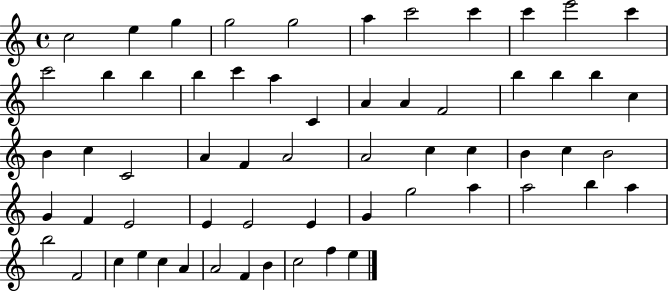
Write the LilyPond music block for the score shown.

{
  \clef treble
  \time 4/4
  \defaultTimeSignature
  \key c \major
  c''2 e''4 g''4 | g''2 g''2 | a''4 c'''2 c'''4 | c'''4 e'''2 c'''4 | \break c'''2 b''4 b''4 | b''4 c'''4 a''4 c'4 | a'4 a'4 f'2 | b''4 b''4 b''4 c''4 | \break b'4 c''4 c'2 | a'4 f'4 a'2 | a'2 c''4 c''4 | b'4 c''4 b'2 | \break g'4 f'4 e'2 | e'4 e'2 e'4 | g'4 g''2 a''4 | a''2 b''4 a''4 | \break b''2 f'2 | c''4 e''4 c''4 a'4 | a'2 f'4 b'4 | c''2 f''4 e''4 | \break \bar "|."
}